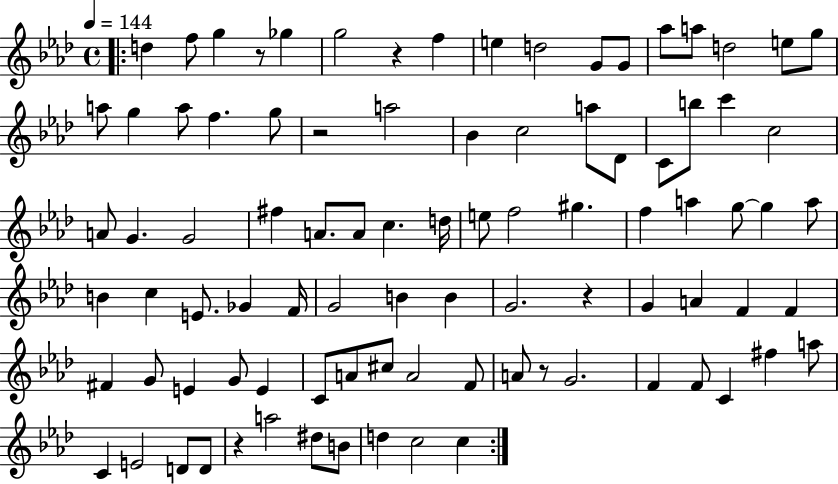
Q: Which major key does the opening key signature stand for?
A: Ab major